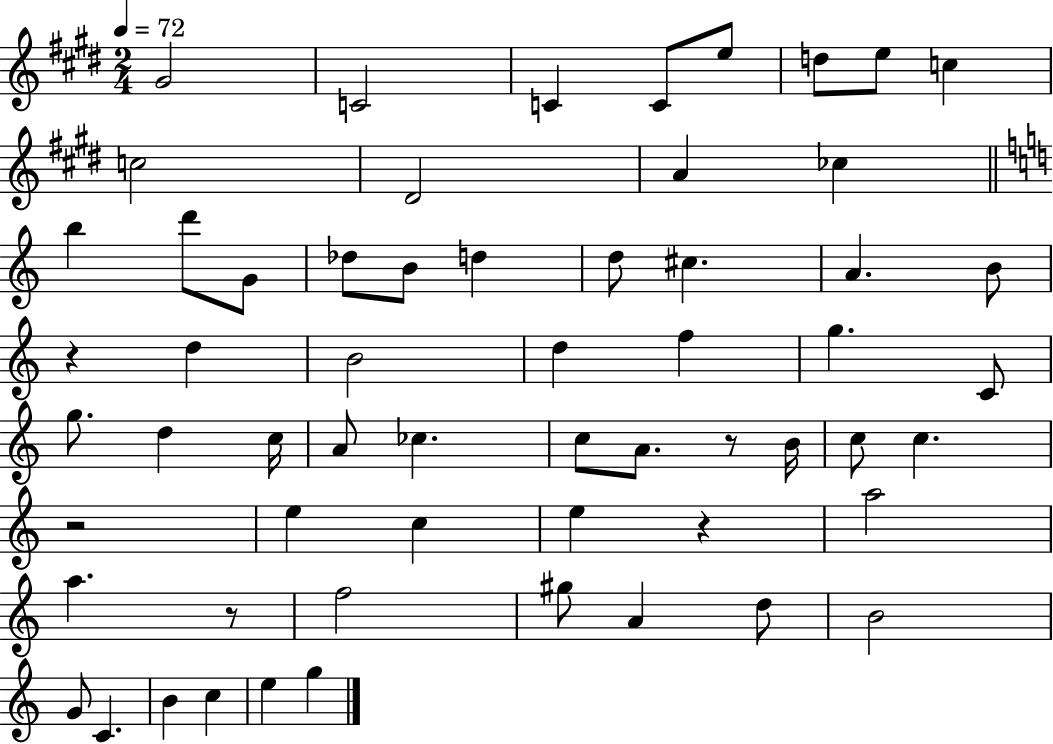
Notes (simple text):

G#4/h C4/h C4/q C4/e E5/e D5/e E5/e C5/q C5/h D#4/h A4/q Cb5/q B5/q D6/e G4/e Db5/e B4/e D5/q D5/e C#5/q. A4/q. B4/e R/q D5/q B4/h D5/q F5/q G5/q. C4/e G5/e. D5/q C5/s A4/e Cb5/q. C5/e A4/e. R/e B4/s C5/e C5/q. R/h E5/q C5/q E5/q R/q A5/h A5/q. R/e F5/h G#5/e A4/q D5/e B4/h G4/e C4/q. B4/q C5/q E5/q G5/q